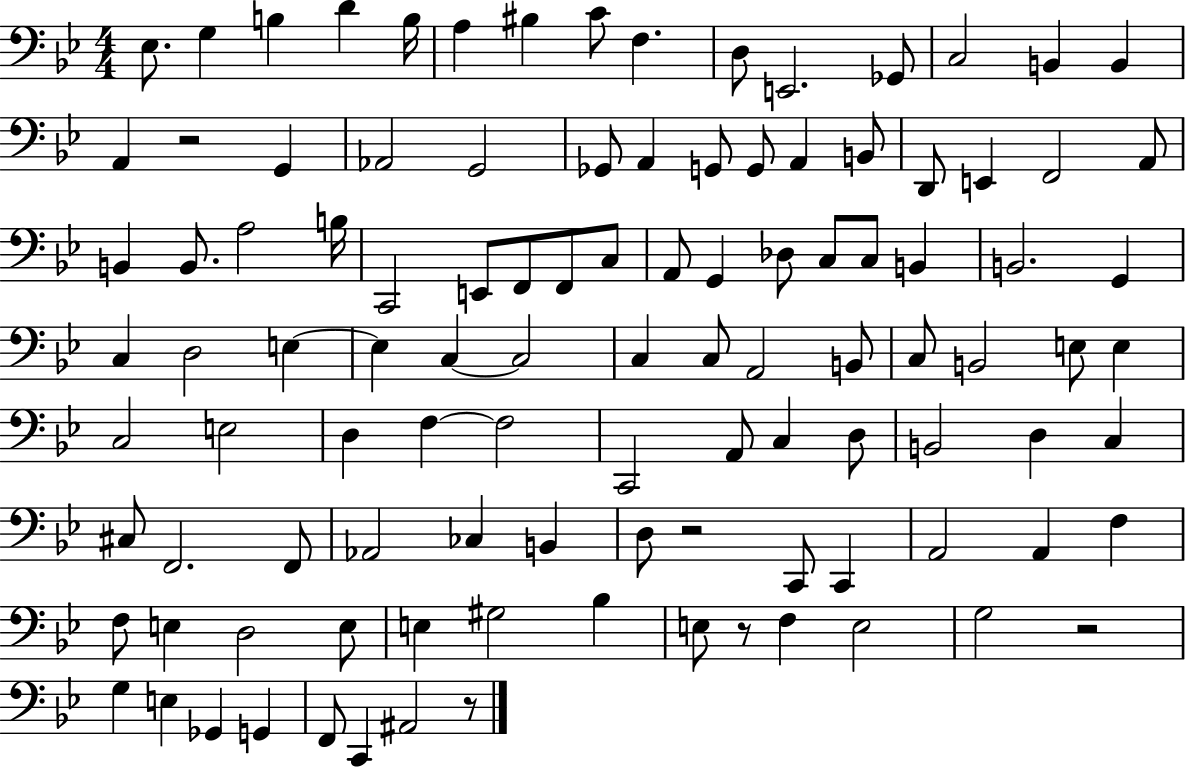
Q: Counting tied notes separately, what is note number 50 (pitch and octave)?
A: E3